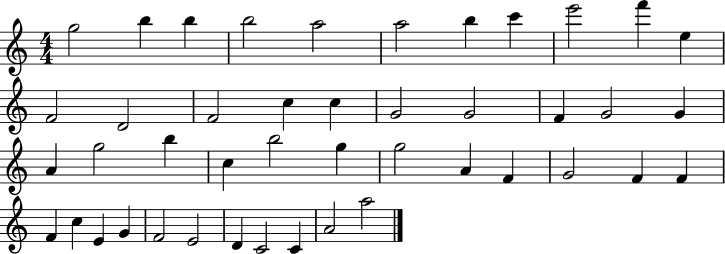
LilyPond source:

{
  \clef treble
  \numericTimeSignature
  \time 4/4
  \key c \major
  g''2 b''4 b''4 | b''2 a''2 | a''2 b''4 c'''4 | e'''2 f'''4 e''4 | \break f'2 d'2 | f'2 c''4 c''4 | g'2 g'2 | f'4 g'2 g'4 | \break a'4 g''2 b''4 | c''4 b''2 g''4 | g''2 a'4 f'4 | g'2 f'4 f'4 | \break f'4 c''4 e'4 g'4 | f'2 e'2 | d'4 c'2 c'4 | a'2 a''2 | \break \bar "|."
}